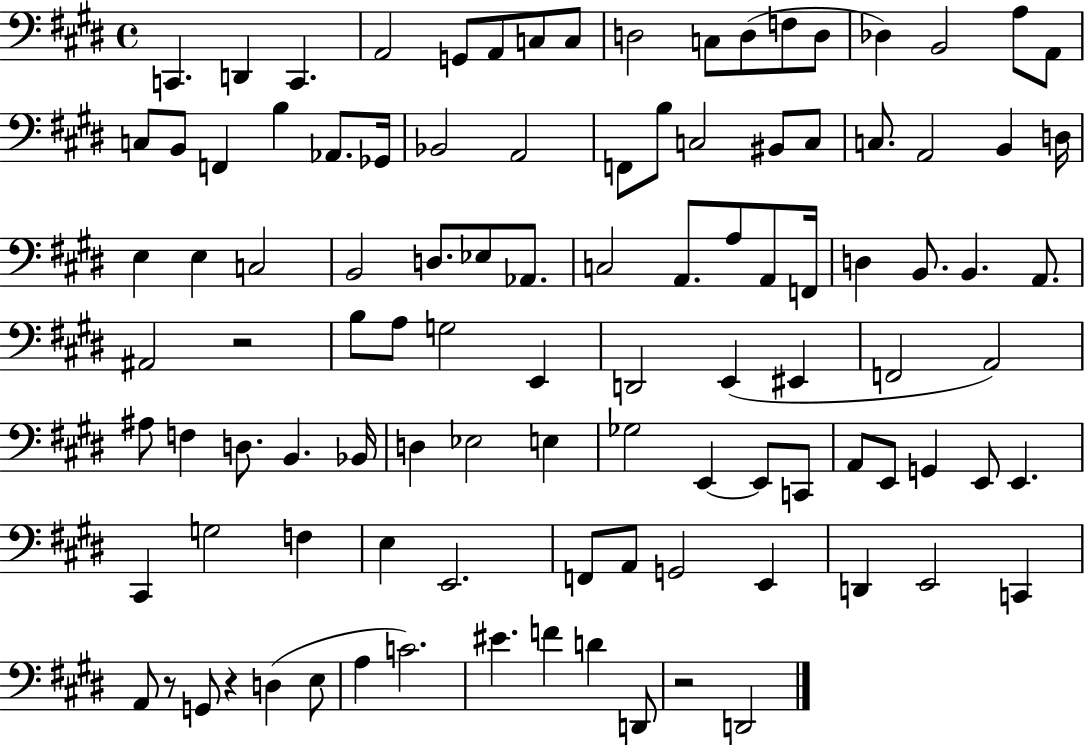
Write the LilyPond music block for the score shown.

{
  \clef bass
  \time 4/4
  \defaultTimeSignature
  \key e \major
  c,4. d,4 c,4. | a,2 g,8 a,8 c8 c8 | d2 c8 d8( f8 d8 | des4) b,2 a8 a,8 | \break c8 b,8 f,4 b4 aes,8. ges,16 | bes,2 a,2 | f,8 b8 c2 bis,8 c8 | c8. a,2 b,4 d16 | \break e4 e4 c2 | b,2 d8. ees8 aes,8. | c2 a,8. a8 a,8 f,16 | d4 b,8. b,4. a,8. | \break ais,2 r2 | b8 a8 g2 e,4 | d,2 e,4( eis,4 | f,2 a,2) | \break ais8 f4 d8. b,4. bes,16 | d4 ees2 e4 | ges2 e,4~ e,8 c,8 | a,8 e,8 g,4 e,8 e,4. | \break cis,4 g2 f4 | e4 e,2. | f,8 a,8 g,2 e,4 | d,4 e,2 c,4 | \break a,8 r8 g,8 r4 d4( e8 | a4 c'2.) | eis'4. f'4 d'4 d,8 | r2 d,2 | \break \bar "|."
}